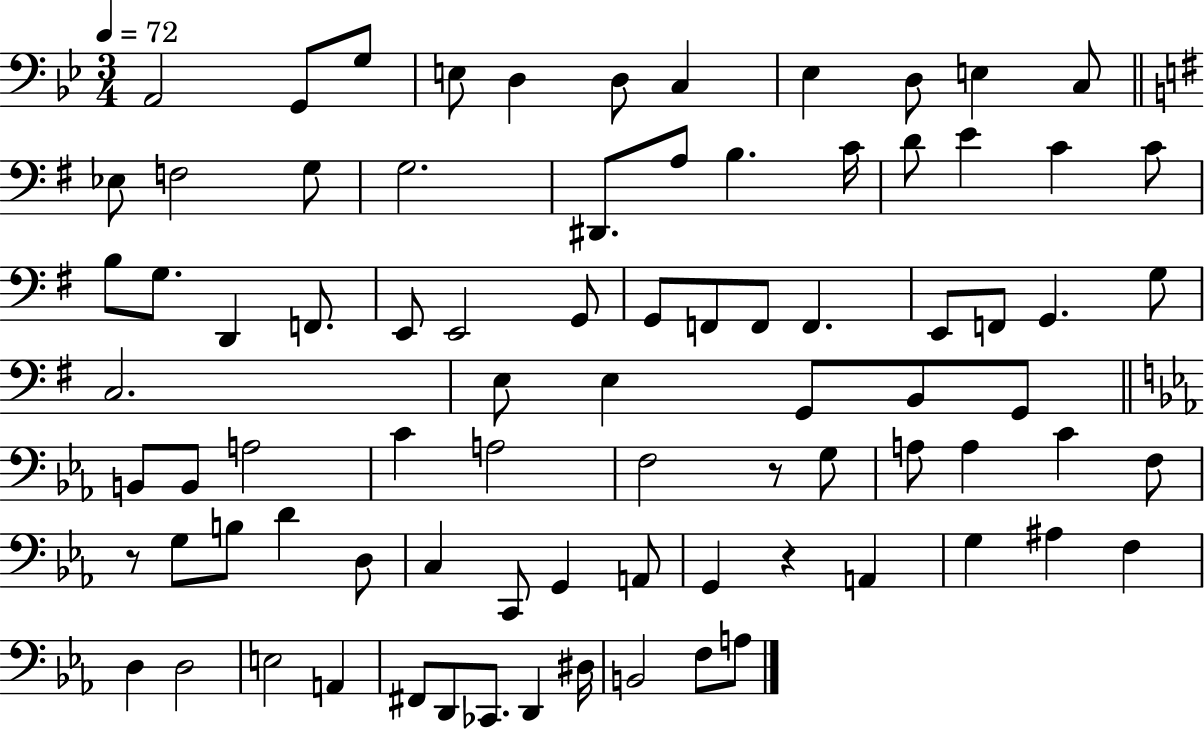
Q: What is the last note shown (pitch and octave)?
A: A3